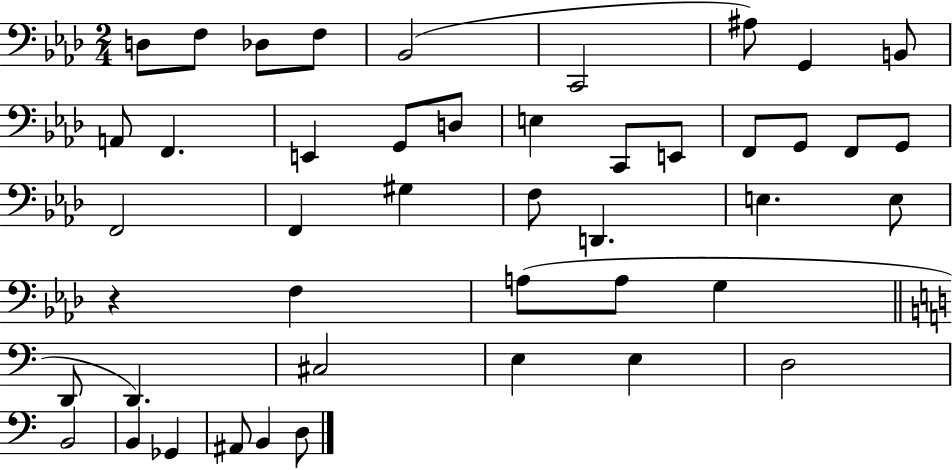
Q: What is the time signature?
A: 2/4